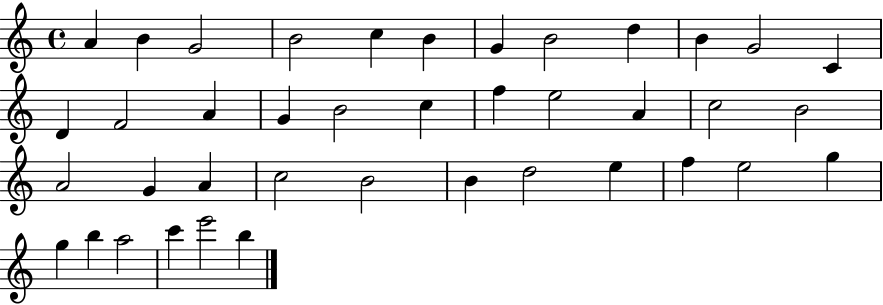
X:1
T:
M:C
L:1/8
K:C
A2 B2 G4 | B4 c2 B2 | G2 B4 d2 | B2 G4 C2 |
D2 F4 A2 | G2 B4 c2 | f2 e4 A2 | c4 B4 |
A4 G2 A2 | c4 B4 | B2 d4 e2 | f2 e4 g2 |
g2 b2 a4 | c'2 e'4 b2 |]